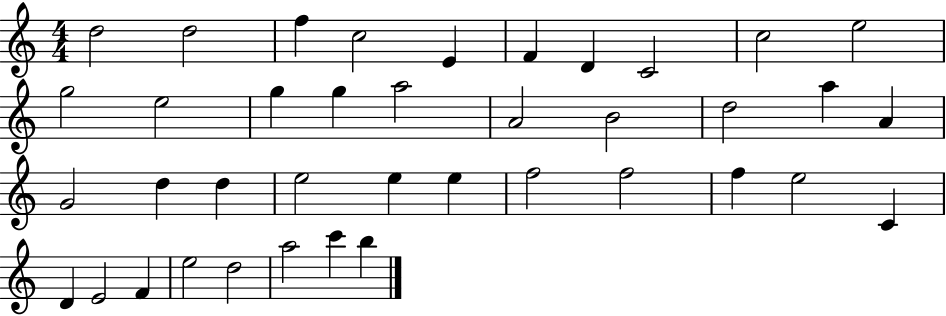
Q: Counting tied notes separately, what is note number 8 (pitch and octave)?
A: C4